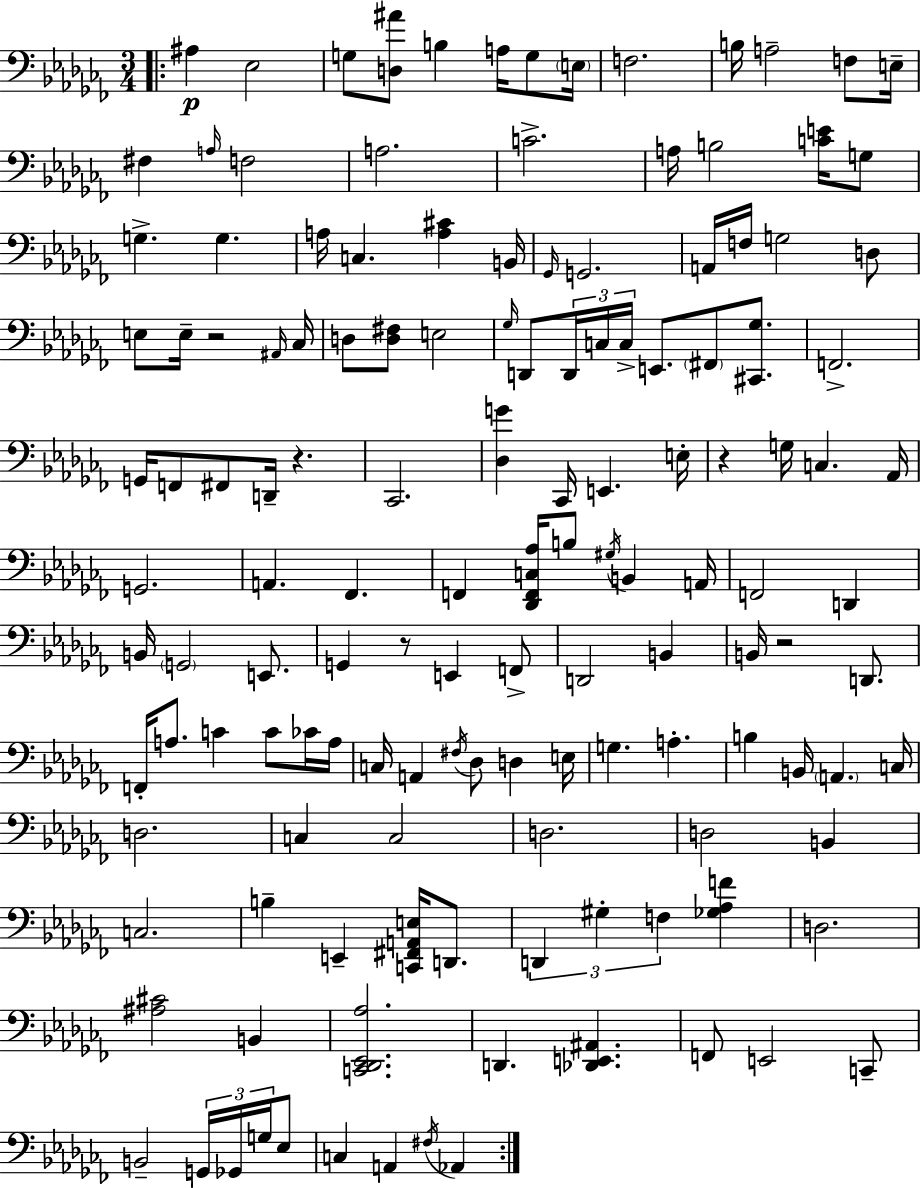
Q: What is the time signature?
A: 3/4